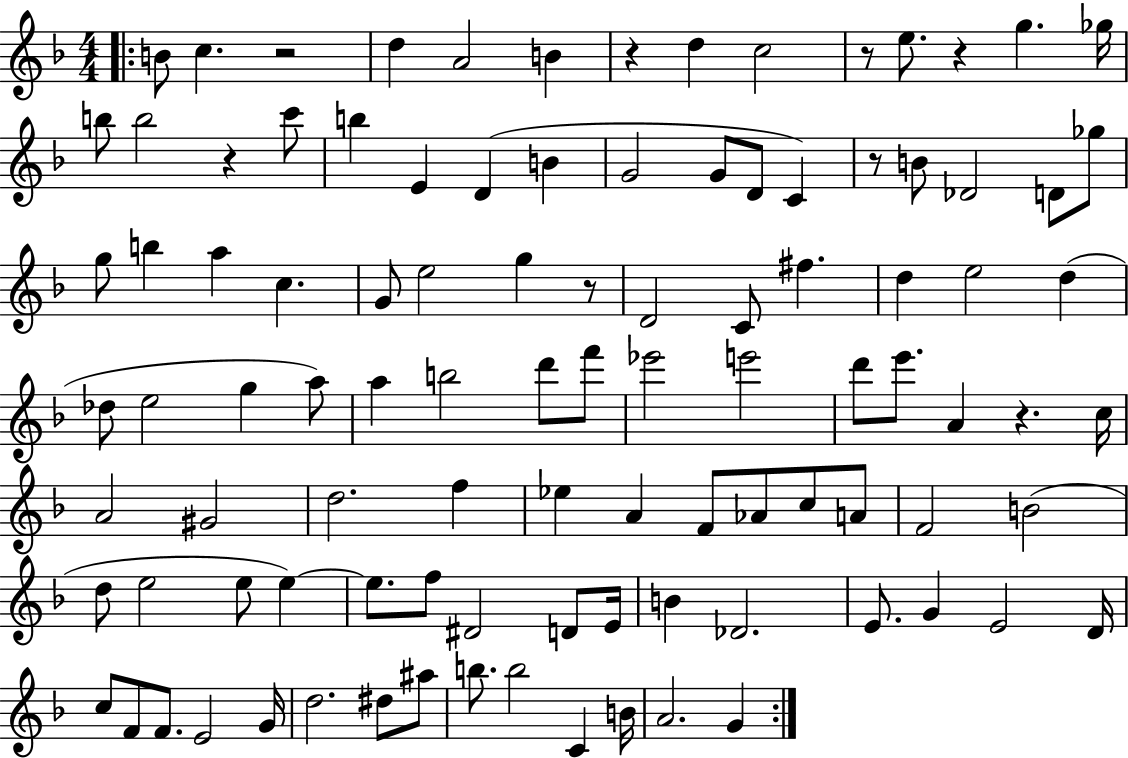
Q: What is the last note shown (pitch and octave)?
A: G4